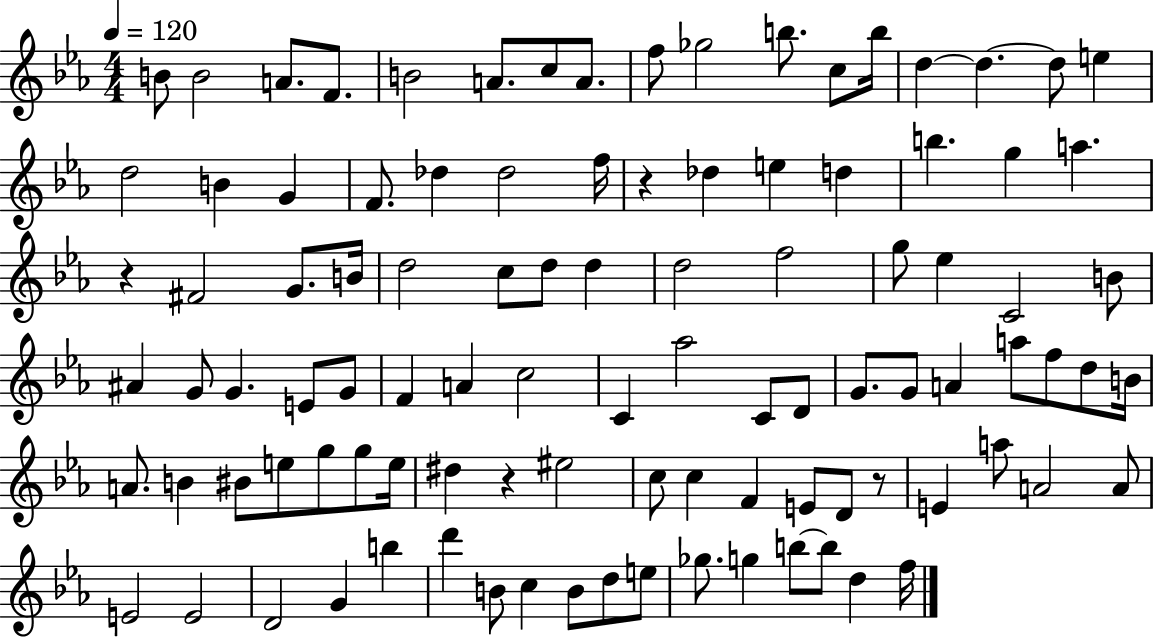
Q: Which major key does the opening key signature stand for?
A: Eb major